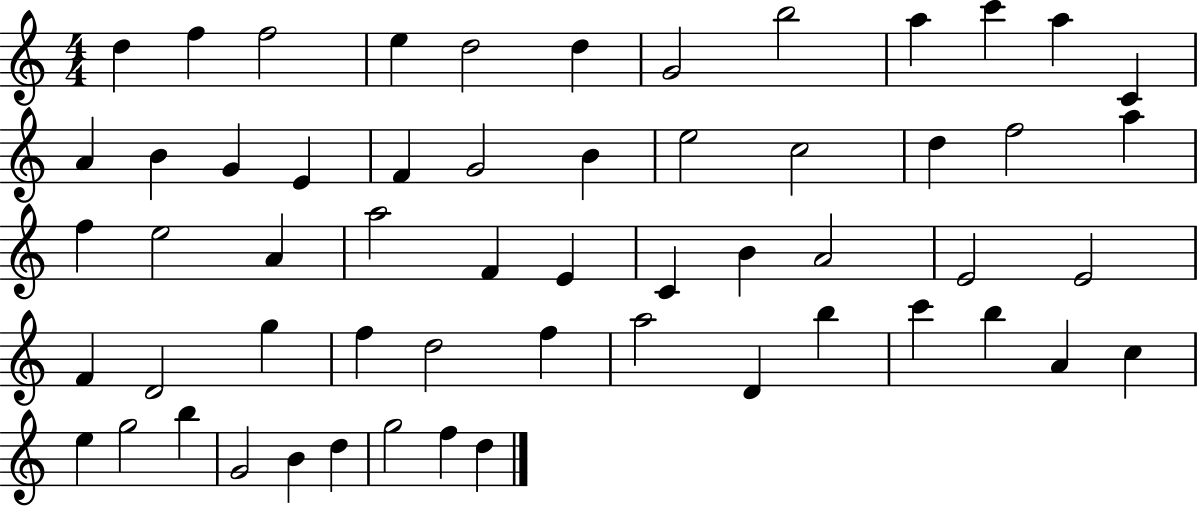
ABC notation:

X:1
T:
M:4/4
L:1/8
K:C
d2 f2 f4 | e2 d4 d2 | G4 b4 | a2 c'2 a2 C2 |
A2 B2 G2 E2 | F2 G4 B2 | e4 c4 | d2 f4 a2 |
f2 e4 A2 | a4 F2 E2 | C2 B2 A4 | E4 E4 |
F2 D4 g2 | f2 d4 f2 | a4 D2 b2 | c'2 b2 A2 c2 |
e2 g4 b2 | G4 B2 d2 | g4 f2 d2 |]